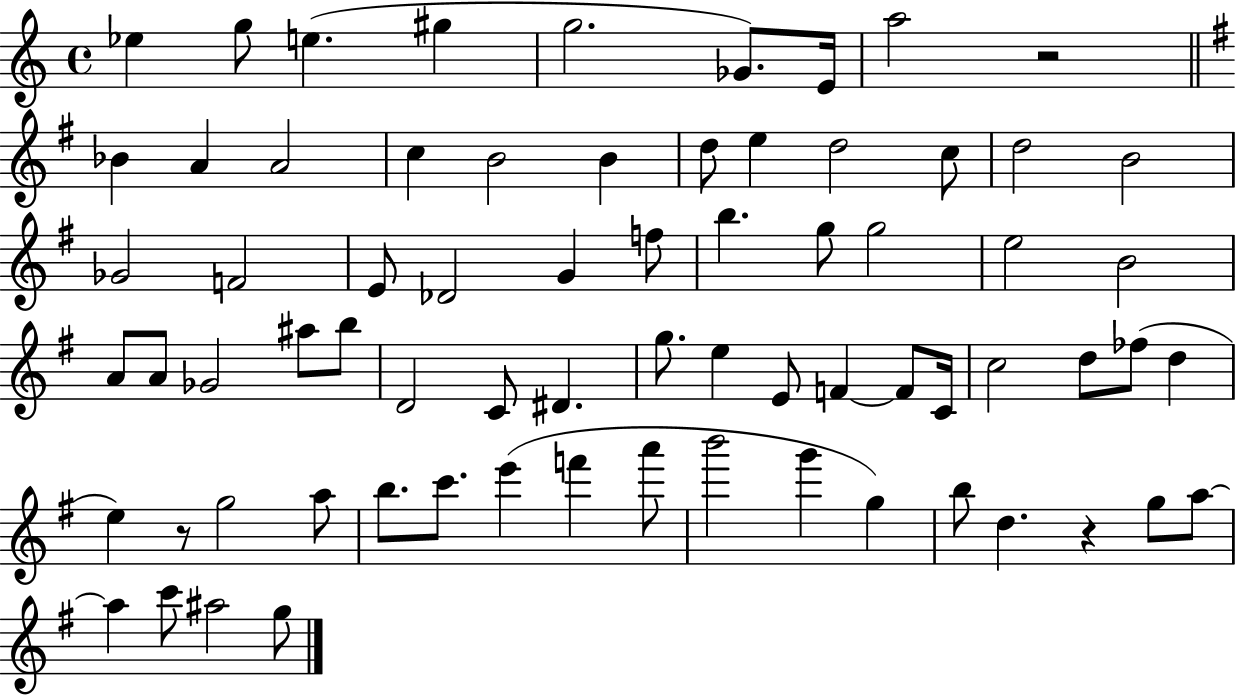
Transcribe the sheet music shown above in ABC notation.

X:1
T:
M:C
L:1/8
K:C
_e2 g (=e3 ^g2 | g6 _G3/2) E/2 | a4 z4 ||
K:G
_B2 A2 A4 | c2 B4 B2 | d e2 d4 c | d4 B4 |
_G4 =F4 | E _D4 G2 =f | b3 g g4 | e4 B4 |
A A _G4 ^a b | D4 C ^D3 | g3/2 e2 E =F2- =F C/2 | c4 d (_f d2 |
e2) z g4 a | b3/2 c'3/2 (e'2 =f'2 a' | b'4 g'2 g2) | b d3 z2 g a- |
a2 c' ^a4 g |]